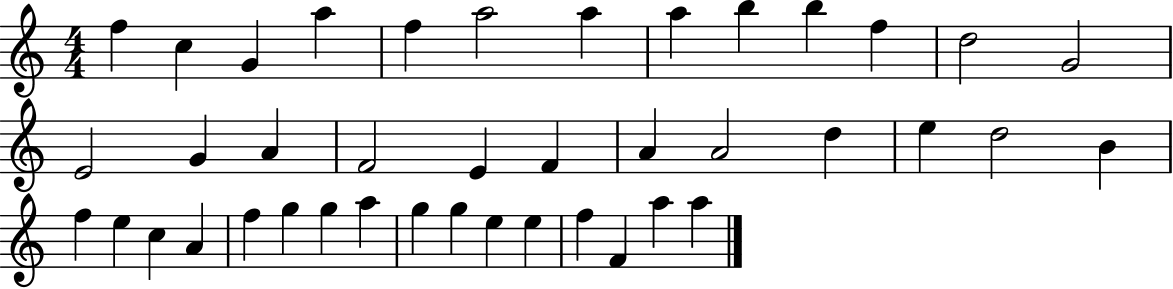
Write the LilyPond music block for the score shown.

{
  \clef treble
  \numericTimeSignature
  \time 4/4
  \key c \major
  f''4 c''4 g'4 a''4 | f''4 a''2 a''4 | a''4 b''4 b''4 f''4 | d''2 g'2 | \break e'2 g'4 a'4 | f'2 e'4 f'4 | a'4 a'2 d''4 | e''4 d''2 b'4 | \break f''4 e''4 c''4 a'4 | f''4 g''4 g''4 a''4 | g''4 g''4 e''4 e''4 | f''4 f'4 a''4 a''4 | \break \bar "|."
}